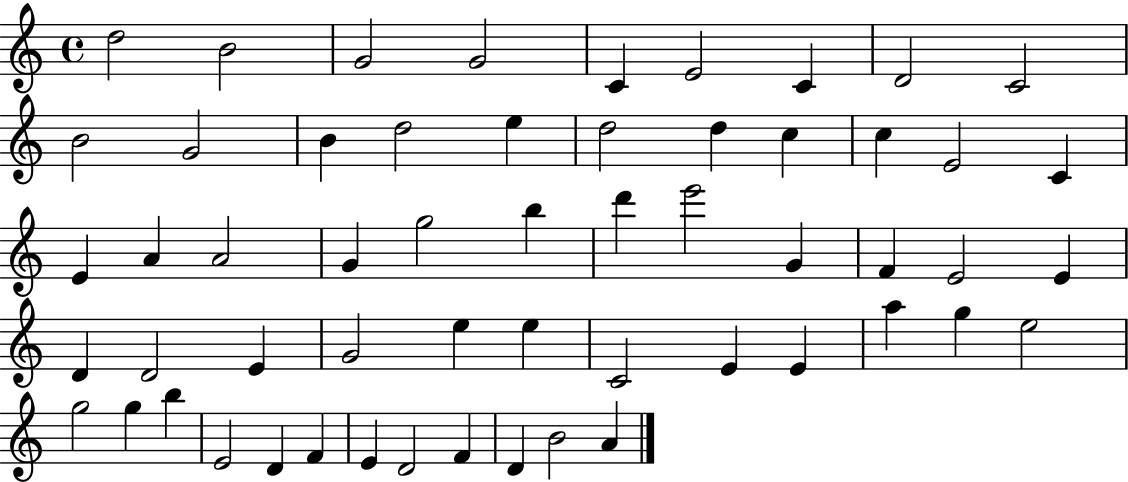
{
  \clef treble
  \time 4/4
  \defaultTimeSignature
  \key c \major
  d''2 b'2 | g'2 g'2 | c'4 e'2 c'4 | d'2 c'2 | \break b'2 g'2 | b'4 d''2 e''4 | d''2 d''4 c''4 | c''4 e'2 c'4 | \break e'4 a'4 a'2 | g'4 g''2 b''4 | d'''4 e'''2 g'4 | f'4 e'2 e'4 | \break d'4 d'2 e'4 | g'2 e''4 e''4 | c'2 e'4 e'4 | a''4 g''4 e''2 | \break g''2 g''4 b''4 | e'2 d'4 f'4 | e'4 d'2 f'4 | d'4 b'2 a'4 | \break \bar "|."
}